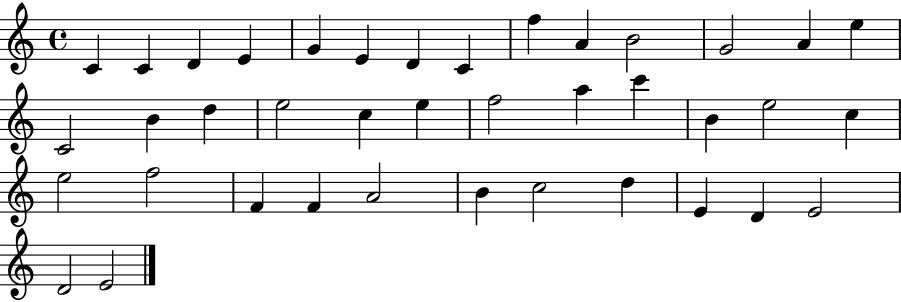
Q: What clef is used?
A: treble